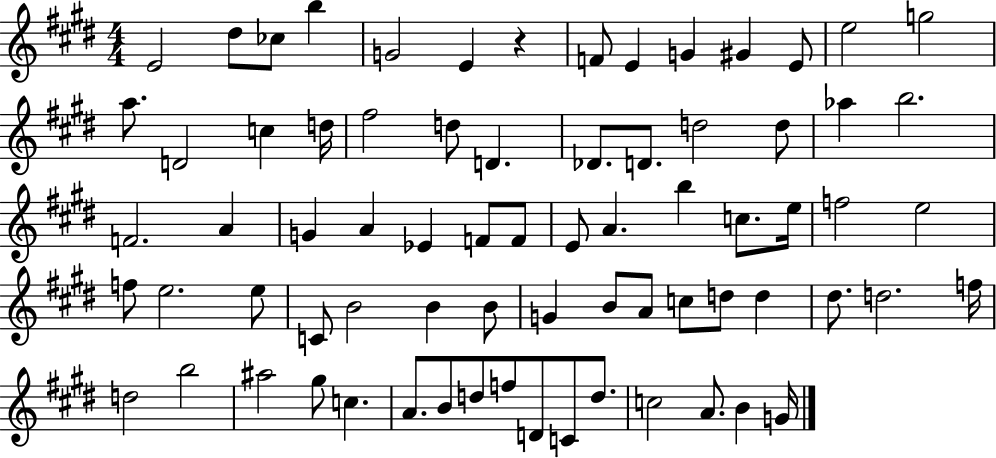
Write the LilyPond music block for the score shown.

{
  \clef treble
  \numericTimeSignature
  \time 4/4
  \key e \major
  e'2 dis''8 ces''8 b''4 | g'2 e'4 r4 | f'8 e'4 g'4 gis'4 e'8 | e''2 g''2 | \break a''8. d'2 c''4 d''16 | fis''2 d''8 d'4. | des'8. d'8. d''2 d''8 | aes''4 b''2. | \break f'2. a'4 | g'4 a'4 ees'4 f'8 f'8 | e'8 a'4. b''4 c''8. e''16 | f''2 e''2 | \break f''8 e''2. e''8 | c'8 b'2 b'4 b'8 | g'4 b'8 a'8 c''8 d''8 d''4 | dis''8. d''2. f''16 | \break d''2 b''2 | ais''2 gis''8 c''4. | a'8. b'8 d''8 f''8 d'8 c'8 d''8. | c''2 a'8. b'4 g'16 | \break \bar "|."
}